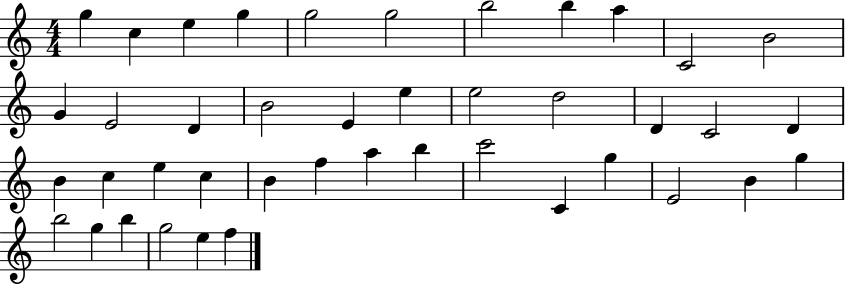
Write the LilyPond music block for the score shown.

{
  \clef treble
  \numericTimeSignature
  \time 4/4
  \key c \major
  g''4 c''4 e''4 g''4 | g''2 g''2 | b''2 b''4 a''4 | c'2 b'2 | \break g'4 e'2 d'4 | b'2 e'4 e''4 | e''2 d''2 | d'4 c'2 d'4 | \break b'4 c''4 e''4 c''4 | b'4 f''4 a''4 b''4 | c'''2 c'4 g''4 | e'2 b'4 g''4 | \break b''2 g''4 b''4 | g''2 e''4 f''4 | \bar "|."
}